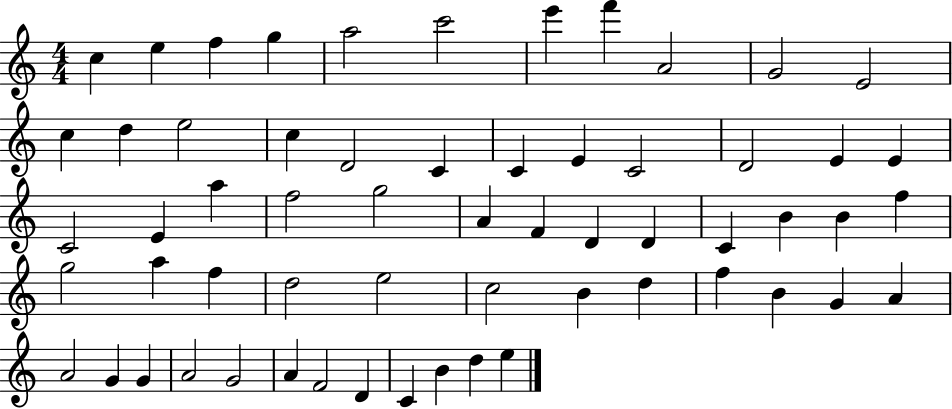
{
  \clef treble
  \numericTimeSignature
  \time 4/4
  \key c \major
  c''4 e''4 f''4 g''4 | a''2 c'''2 | e'''4 f'''4 a'2 | g'2 e'2 | \break c''4 d''4 e''2 | c''4 d'2 c'4 | c'4 e'4 c'2 | d'2 e'4 e'4 | \break c'2 e'4 a''4 | f''2 g''2 | a'4 f'4 d'4 d'4 | c'4 b'4 b'4 f''4 | \break g''2 a''4 f''4 | d''2 e''2 | c''2 b'4 d''4 | f''4 b'4 g'4 a'4 | \break a'2 g'4 g'4 | a'2 g'2 | a'4 f'2 d'4 | c'4 b'4 d''4 e''4 | \break \bar "|."
}